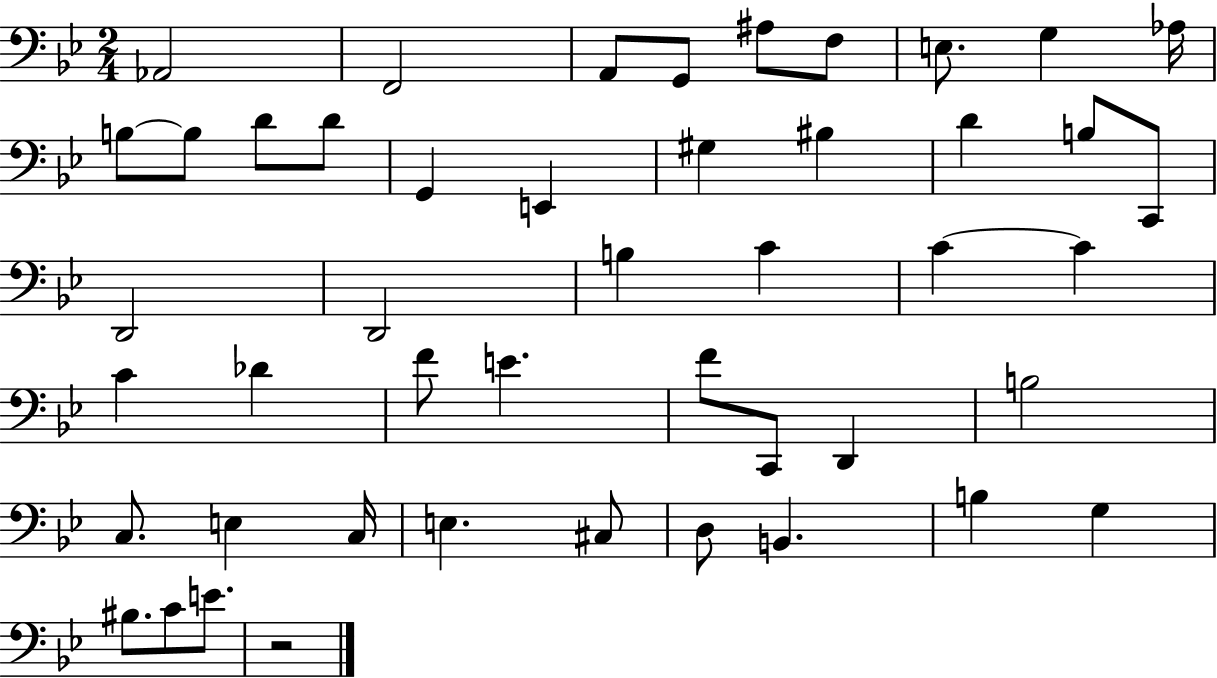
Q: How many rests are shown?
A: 1